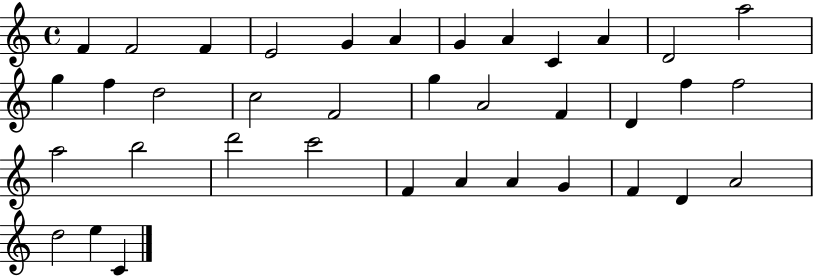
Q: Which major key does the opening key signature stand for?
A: C major